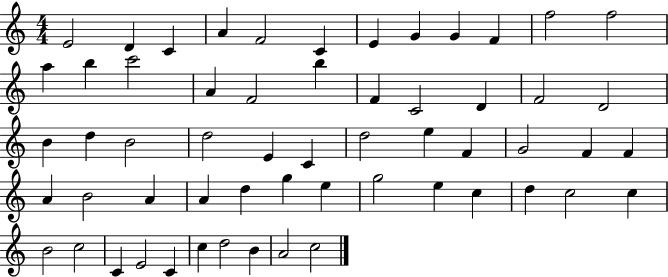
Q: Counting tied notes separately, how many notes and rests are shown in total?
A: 58